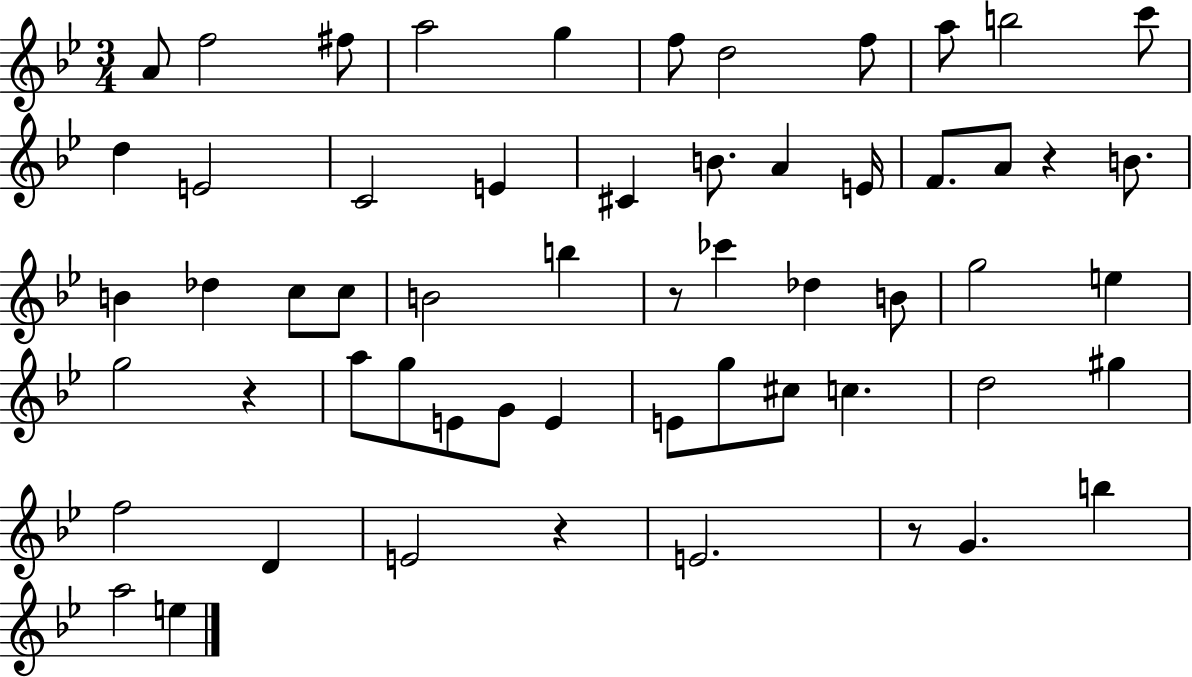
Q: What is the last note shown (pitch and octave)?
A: E5